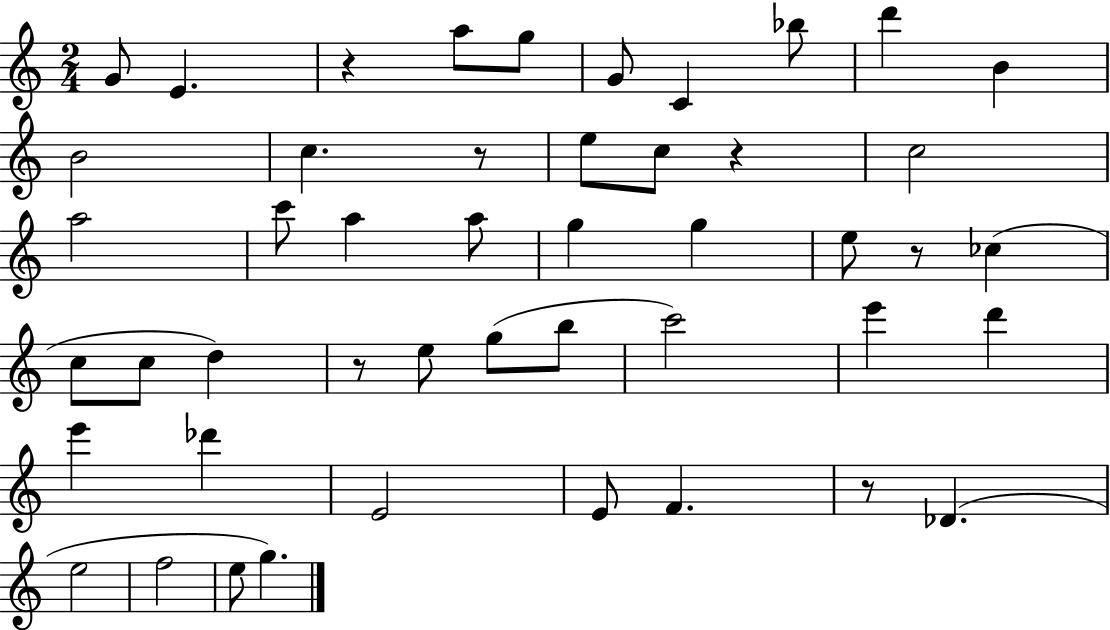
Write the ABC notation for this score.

X:1
T:
M:2/4
L:1/8
K:C
G E3 | z2 a g | G C2 _b | d'2 B2 |
B4 | c3 z | e c z2 | c4 |
a4 | c' a2 a | g2 g2 | e z (_c2 |
c c d2) | z e (g b | c'4) | e'2 d'2 |
e'2 _d'2 | E4 | E F3 | z (_D3 |
e4 | f4 | e g3) |]